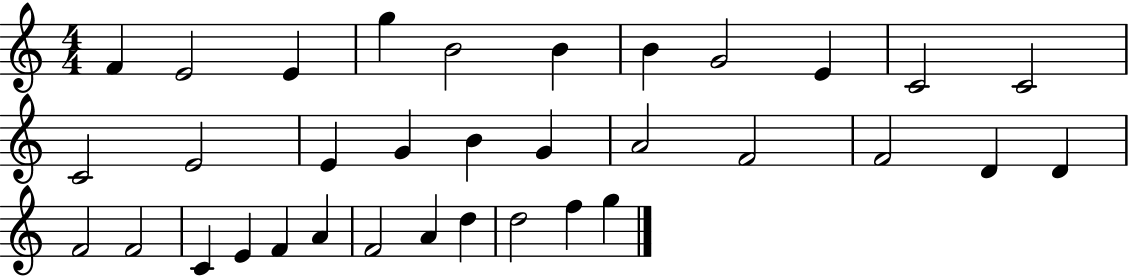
F4/q E4/h E4/q G5/q B4/h B4/q B4/q G4/h E4/q C4/h C4/h C4/h E4/h E4/q G4/q B4/q G4/q A4/h F4/h F4/h D4/q D4/q F4/h F4/h C4/q E4/q F4/q A4/q F4/h A4/q D5/q D5/h F5/q G5/q